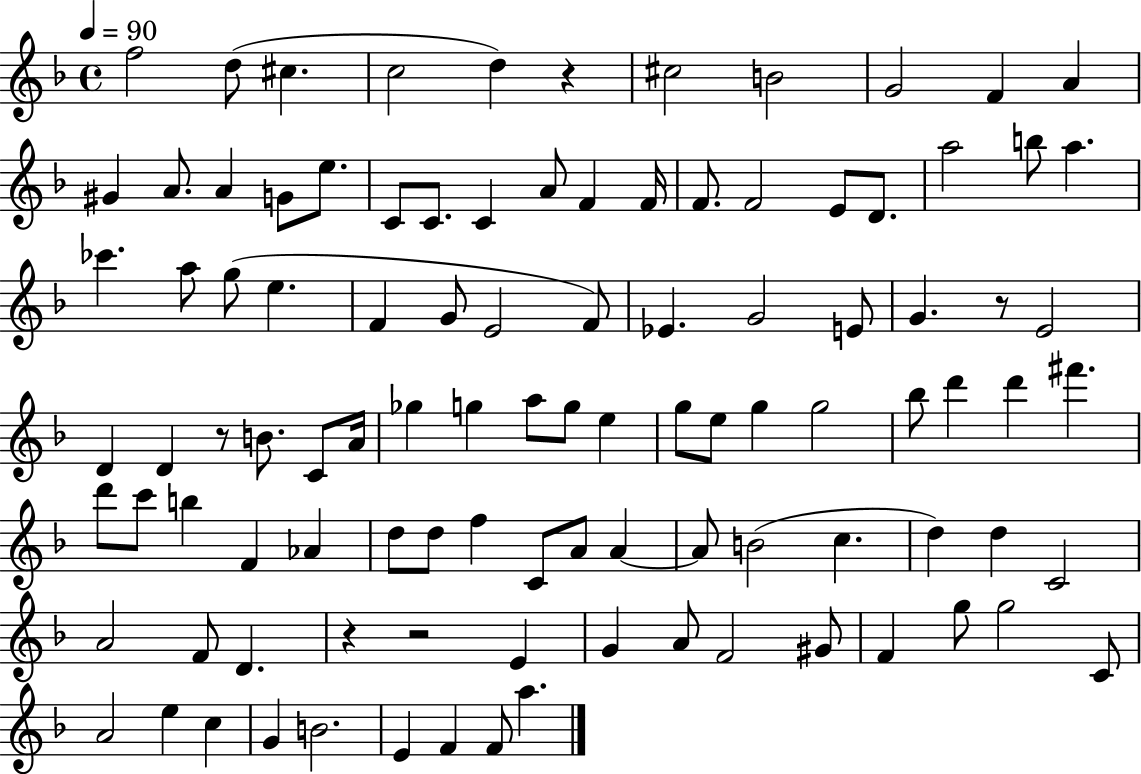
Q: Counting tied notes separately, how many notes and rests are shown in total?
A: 102